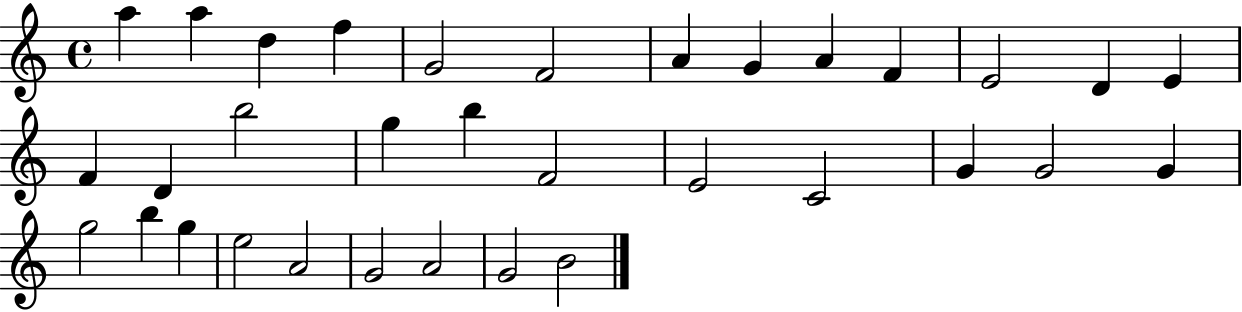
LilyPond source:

{
  \clef treble
  \time 4/4
  \defaultTimeSignature
  \key c \major
  a''4 a''4 d''4 f''4 | g'2 f'2 | a'4 g'4 a'4 f'4 | e'2 d'4 e'4 | \break f'4 d'4 b''2 | g''4 b''4 f'2 | e'2 c'2 | g'4 g'2 g'4 | \break g''2 b''4 g''4 | e''2 a'2 | g'2 a'2 | g'2 b'2 | \break \bar "|."
}